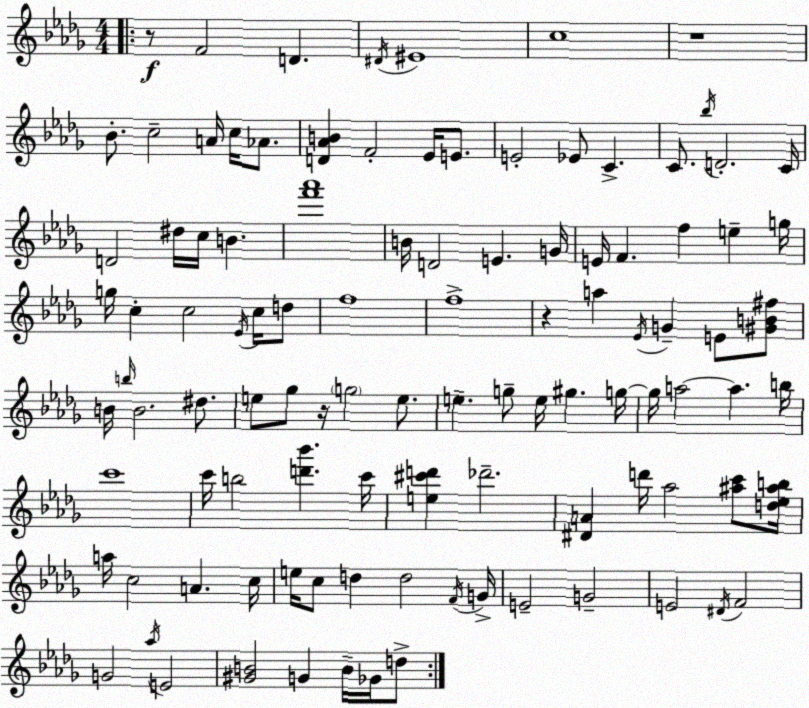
X:1
T:
M:4/4
L:1/8
K:Bbm
|: !f!z F4 =D3 | {/^D/2} ^E8 | c8 | z8 |
.B3/2 !tenuto!c4 =A/2 c/2 _A3/2 | [=DA=B]2 .F4 E/2 =E3/2 | .=E4 _E !accent!C3 | C3/2 {/b/2} .=D6 C/2 |
=D4 ^d/2 c/2 =B3 | [f'a']8 | =B/2 =D4 =E3 =G/2 | =E/2 F3 f2 !tenuto!=e2 =g/2 |
=g/2 .c2 c4 {/E/2} c/2 =d | f8 | !accent!f8 | z2 =a2 {/E/2} !tenuto!=G2 =E [^G=B^f] |
=B/2 {=b/2} =B6 ^d3/2 | =e g z/2 =g4 =e3/2 | !tenuto!=e3 !tenuto!=g =e/2 ^g3 =g/2- | =g/2 =a4- =a3 =b/2 |
c'8 | c'/2 =b4 [=d'_b']3 c'/2 | [=e^c'=d']2 !tenuto!_d'6 | [^D=A]2 =d'/2 _a4 [^ac'] [=de^a=b]/2 |
=a/2 c4 =A3 c/2 | =e/2 c =d2 =d4 {/F/2} !accent!=G/2 | !tenuto!=E4 !tenuto!=G4 | =E4 {/^D/2} F4 |
=G4 {/a/2} =E4 | [^G=B]4 =G2 !tenuto!=B/2 _G/2 !accent!=d :|